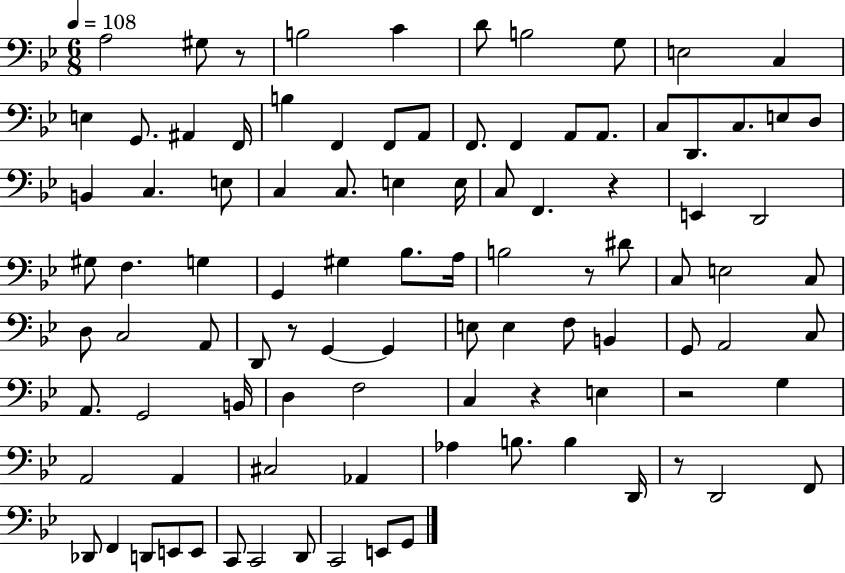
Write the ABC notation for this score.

X:1
T:
M:6/8
L:1/8
Q:1/4=108
K:Bb clef=bass
A,4 ^G, z | =B,4 C2 | D =B,4 G, | =E,4 C,2 |
=E,2 G,,3/2 ^A,,2 F,,/2 | =B,2 F,,2 F,, A,, | F,,3/2 F,,2 A,, A,,3/2 | C, D,,3/2 C,3/2 =E, D, |
=B,,2 C,3 =E, | C,2 C,3/2 =E,2 =E,/2 | C, F,,3 z2 | =E,,2 D,,4 |
^G, F,3 =G,2 | G,,2 ^G,2 B,3/2 A,/2 | =B,4 z ^D | C, =E,4 C, |
D, C,4 A,, | D,, z G,,2- G,,2 | =E, =E,2 F, =B,,2 | G,, A,,4 C, |
A,,3/2 G,,4 =B,,/2 | D,2 F,4 | C,2 z2 =E,2 | z4 G,2 |
A,,4 A,,2 | ^C,4 _A,,2 | _A,2 =B,3/2 =B,2 D,,/2 | z D,,4 F,, |
_D,, F,,2 =D,, =E,, =E,, | C,, C,,4 D,, | C,,4 =E,, G,, |]